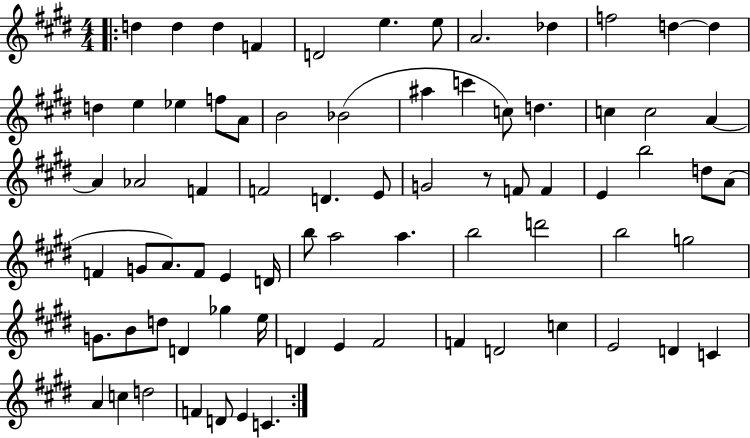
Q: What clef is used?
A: treble